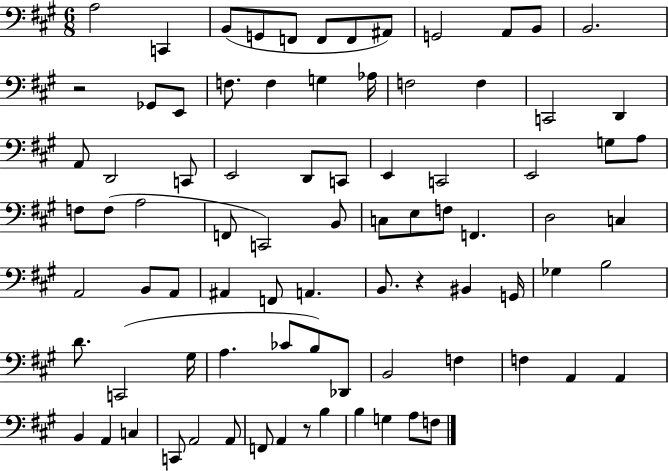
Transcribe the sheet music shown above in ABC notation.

X:1
T:
M:6/8
L:1/8
K:A clef=bass
A,4 =C,,2 | (B,, =G,, =F,, =F,, =F,, ^A,,) | =G,,4 A,, B,, | B,,6 |
z4 _G,, E,, | =F,3/2 =F,2 =G,2 _A,/2 | =F,4 =F,2 | =C,,4 D,,2 |
A,, D,,4 =C,, | E,,4 D,, =C,, | E,,2 =C,,4 | E,,4 =G, A, |
=F, (=F, A,4 | =F,, =C,,4) B,, | =C, E, =F, =F,,3 | D,4 =C,2 |
A,,4 B,, A,, | ^A,,2 =F,, =A,,3 | B,,3/2 z2 ^B,,2 =G,,/2 | _G,2 B,4 |
D3/2 (=C,,4 G,/2 | A,3 _C B,) _D,, | B,,4 =F,2 | =F,2 A,,2 A,,2 |
B,,2 A,,2 =C,2 | =C,, A,,4 A,, | =F,, A,,2 z B,2 | B,2 =G,2 A, =F, |]